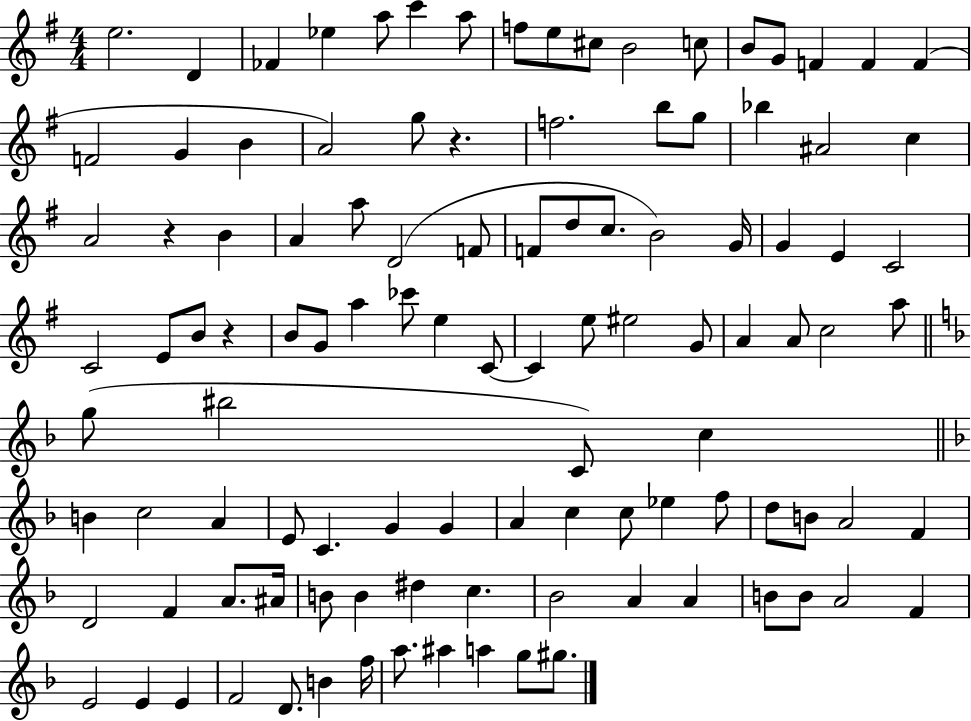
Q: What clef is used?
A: treble